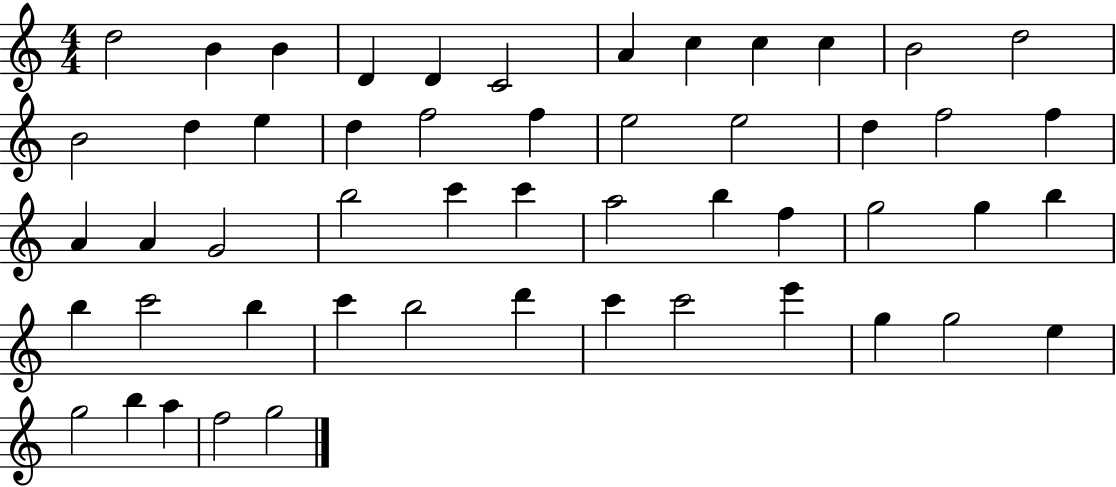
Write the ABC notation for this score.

X:1
T:
M:4/4
L:1/8
K:C
d4 B2 B2 | D2 D2 C4 | A2 c2 c2 c2 | B4 d4 |
B4 d2 e2 | d2 f4 f2 | e4 e4 | d2 f4 f2 |
A2 A2 G4 | b4 c'2 c'2 | a4 b2 f2 | g4 g2 b2 |
b2 c'4 b2 | c'2 b4 d'2 | c'2 c'4 e'2 | g2 g4 e2 |
g4 b2 a2 | f4 g4 |]